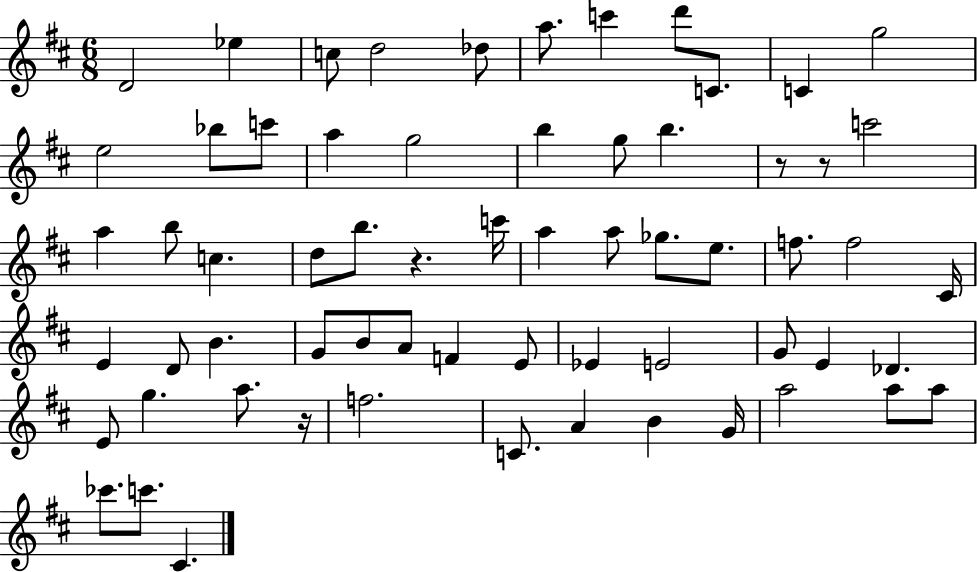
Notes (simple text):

D4/h Eb5/q C5/e D5/h Db5/e A5/e. C6/q D6/e C4/e. C4/q G5/h E5/h Bb5/e C6/e A5/q G5/h B5/q G5/e B5/q. R/e R/e C6/h A5/q B5/e C5/q. D5/e B5/e. R/q. C6/s A5/q A5/e Gb5/e. E5/e. F5/e. F5/h C#4/s E4/q D4/e B4/q. G4/e B4/e A4/e F4/q E4/e Eb4/q E4/h G4/e E4/q Db4/q. E4/e G5/q. A5/e. R/s F5/h. C4/e. A4/q B4/q G4/s A5/h A5/e A5/e Cb6/e. C6/e. C#4/q.